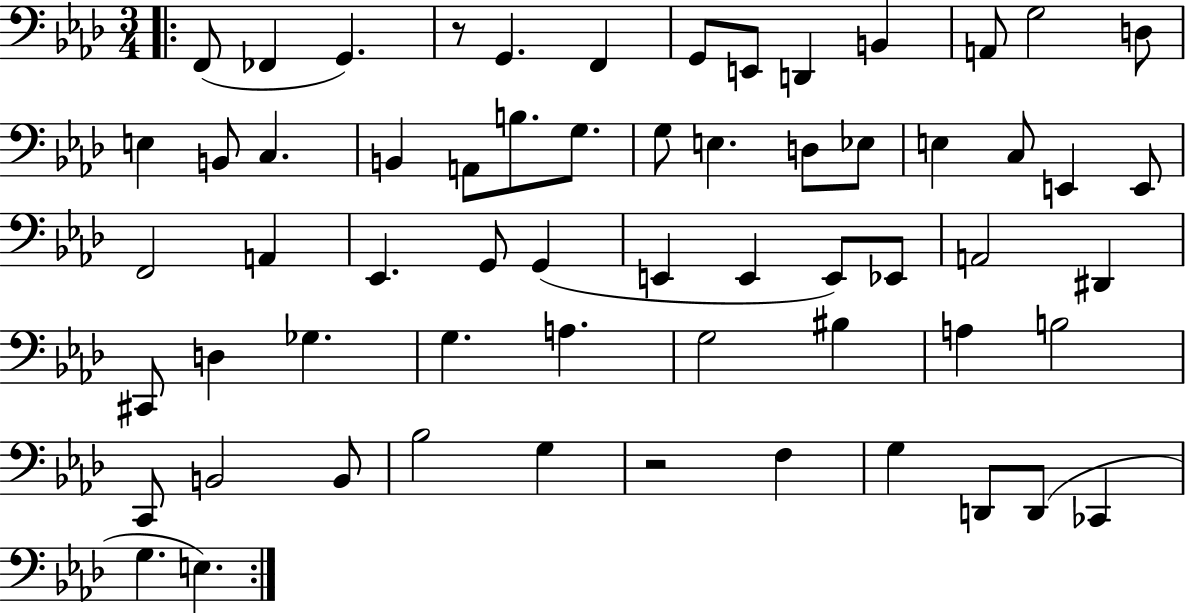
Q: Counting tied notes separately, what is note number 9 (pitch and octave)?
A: B2